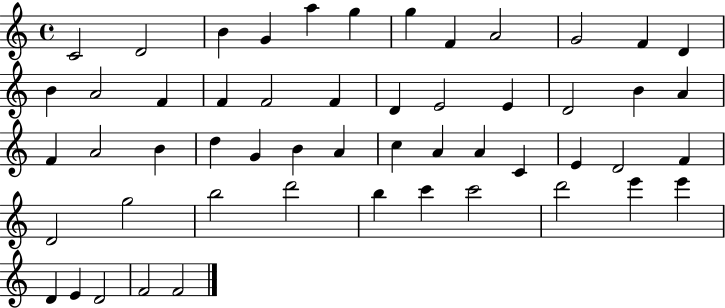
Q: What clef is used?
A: treble